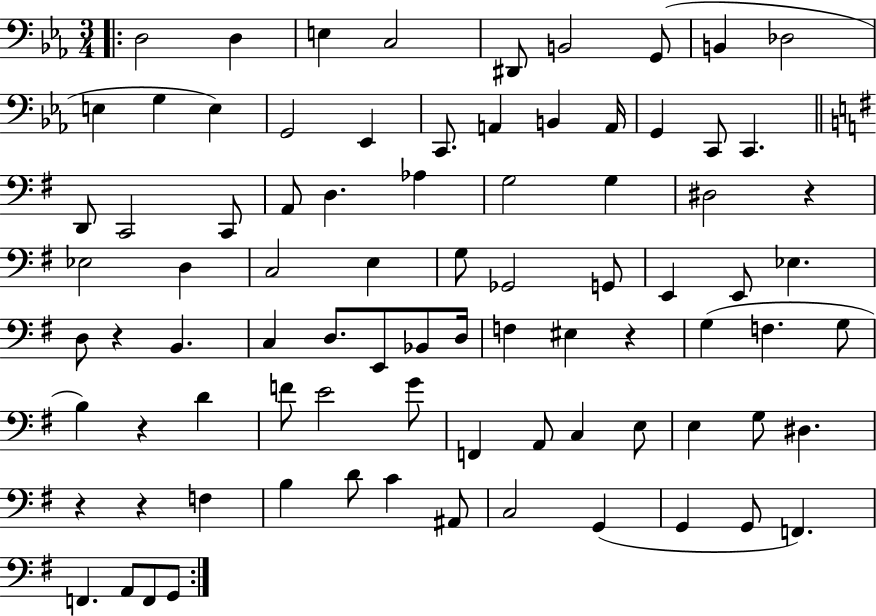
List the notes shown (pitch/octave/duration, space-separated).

D3/h D3/q E3/q C3/h D#2/e B2/h G2/e B2/q Db3/h E3/q G3/q E3/q G2/h Eb2/q C2/e. A2/q B2/q A2/s G2/q C2/e C2/q. D2/e C2/h C2/e A2/e D3/q. Ab3/q G3/h G3/q D#3/h R/q Eb3/h D3/q C3/h E3/q G3/e Gb2/h G2/e E2/q E2/e Eb3/q. D3/e R/q B2/q. C3/q D3/e. E2/e Bb2/e D3/s F3/q E#3/q R/q G3/q F3/q. G3/e B3/q R/q D4/q F4/e E4/h G4/e F2/q A2/e C3/q E3/e E3/q G3/e D#3/q. R/q R/q F3/q B3/q D4/e C4/q A#2/e C3/h G2/q G2/q G2/e F2/q. F2/q. A2/e F2/e G2/e